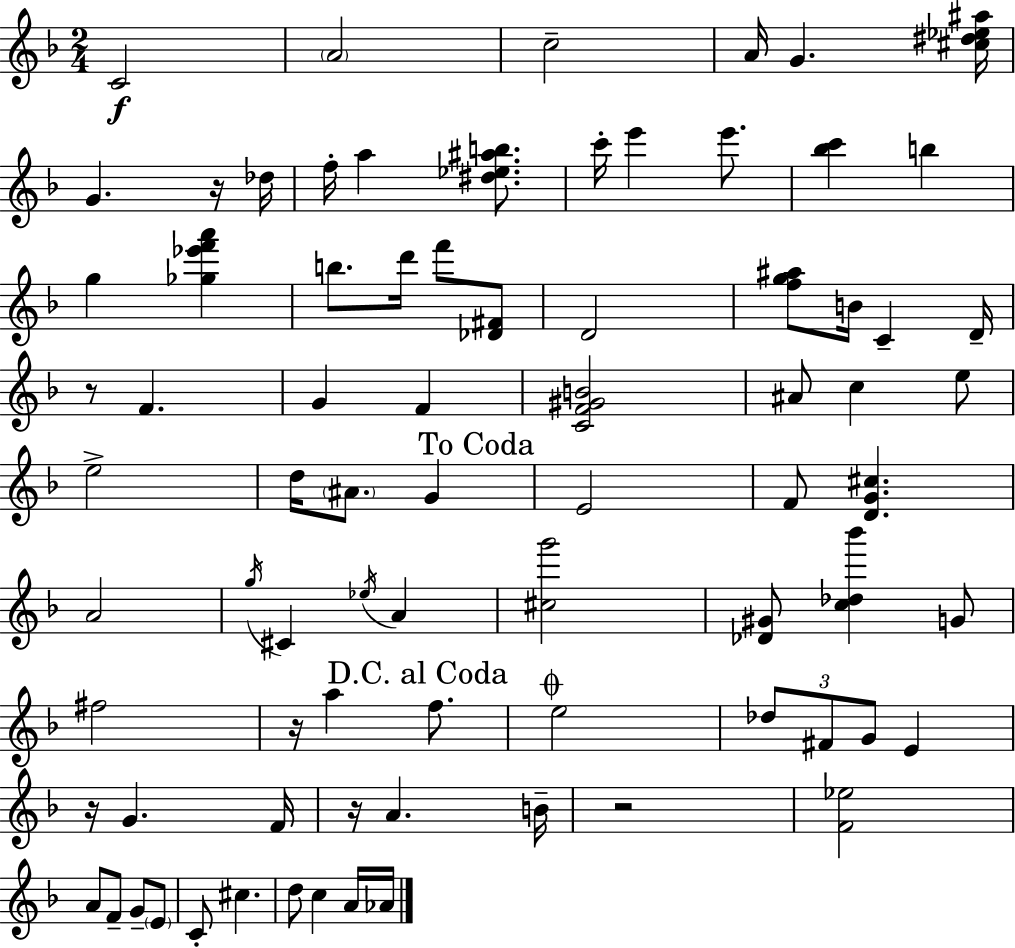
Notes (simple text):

C4/h A4/h C5/h A4/s G4/q. [C#5,D#5,Eb5,A#5]/s G4/q. R/s Db5/s F5/s A5/q [D#5,Eb5,A#5,B5]/e. C6/s E6/q E6/e. [Bb5,C6]/q B5/q G5/q [Gb5,Eb6,F6,A6]/q B5/e. D6/s F6/e [Db4,F#4]/e D4/h [F5,G5,A#5]/e B4/s C4/q D4/s R/e F4/q. G4/q F4/q [C4,F4,G#4,B4]/h A#4/e C5/q E5/e E5/h D5/s A#4/e. G4/q E4/h F4/e [D4,G4,C#5]/q. A4/h {G5/s} C#4/q {Eb5/s} A4/q [C#5,G6]/h [Db4,G#4]/e [C5,Db5,Bb6]/q G4/e F#5/h R/s A5/q F5/e. E5/h 3(Db5/e F#4/e G4/e) E4/q R/s G4/q. F4/s R/s A4/q. B4/s R/h [F4,Eb5]/h A4/e F4/e G4/e E4/e C4/e C#5/q. D5/e C5/q A4/s Ab4/s